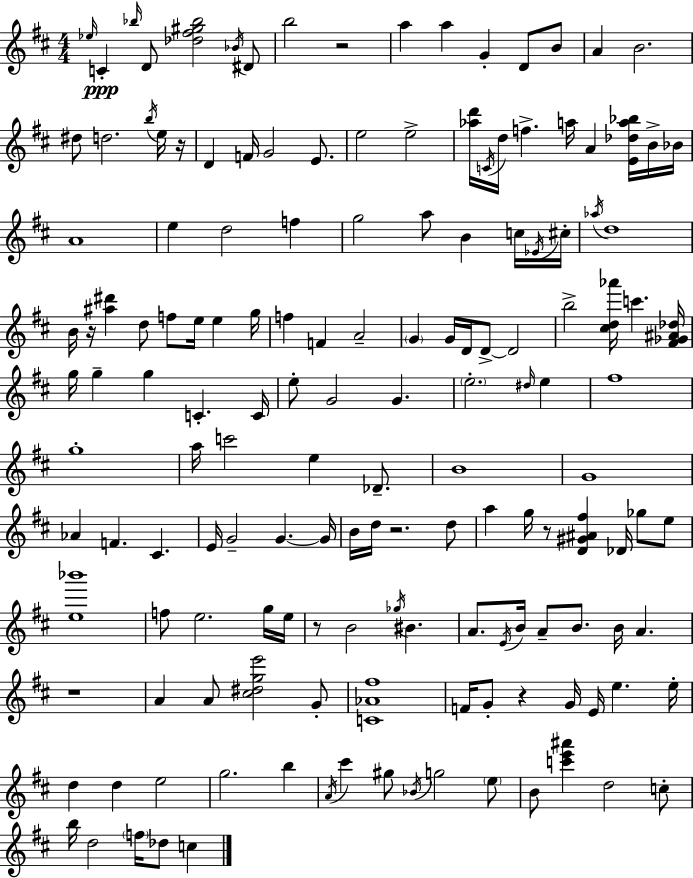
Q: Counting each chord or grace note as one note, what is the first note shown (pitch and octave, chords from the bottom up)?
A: Eb5